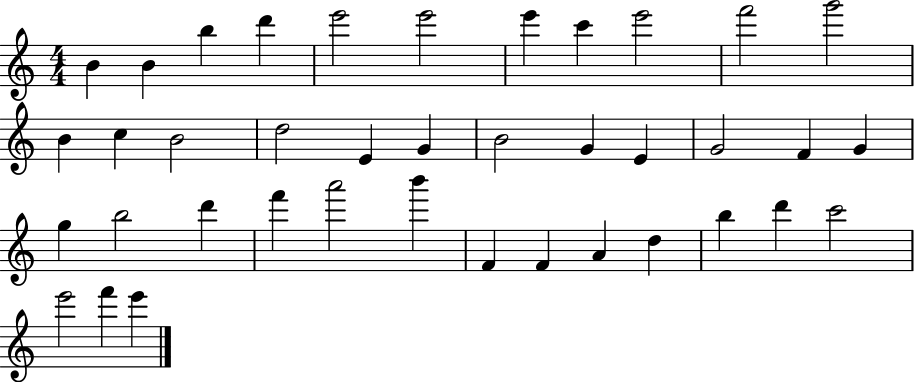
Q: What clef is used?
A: treble